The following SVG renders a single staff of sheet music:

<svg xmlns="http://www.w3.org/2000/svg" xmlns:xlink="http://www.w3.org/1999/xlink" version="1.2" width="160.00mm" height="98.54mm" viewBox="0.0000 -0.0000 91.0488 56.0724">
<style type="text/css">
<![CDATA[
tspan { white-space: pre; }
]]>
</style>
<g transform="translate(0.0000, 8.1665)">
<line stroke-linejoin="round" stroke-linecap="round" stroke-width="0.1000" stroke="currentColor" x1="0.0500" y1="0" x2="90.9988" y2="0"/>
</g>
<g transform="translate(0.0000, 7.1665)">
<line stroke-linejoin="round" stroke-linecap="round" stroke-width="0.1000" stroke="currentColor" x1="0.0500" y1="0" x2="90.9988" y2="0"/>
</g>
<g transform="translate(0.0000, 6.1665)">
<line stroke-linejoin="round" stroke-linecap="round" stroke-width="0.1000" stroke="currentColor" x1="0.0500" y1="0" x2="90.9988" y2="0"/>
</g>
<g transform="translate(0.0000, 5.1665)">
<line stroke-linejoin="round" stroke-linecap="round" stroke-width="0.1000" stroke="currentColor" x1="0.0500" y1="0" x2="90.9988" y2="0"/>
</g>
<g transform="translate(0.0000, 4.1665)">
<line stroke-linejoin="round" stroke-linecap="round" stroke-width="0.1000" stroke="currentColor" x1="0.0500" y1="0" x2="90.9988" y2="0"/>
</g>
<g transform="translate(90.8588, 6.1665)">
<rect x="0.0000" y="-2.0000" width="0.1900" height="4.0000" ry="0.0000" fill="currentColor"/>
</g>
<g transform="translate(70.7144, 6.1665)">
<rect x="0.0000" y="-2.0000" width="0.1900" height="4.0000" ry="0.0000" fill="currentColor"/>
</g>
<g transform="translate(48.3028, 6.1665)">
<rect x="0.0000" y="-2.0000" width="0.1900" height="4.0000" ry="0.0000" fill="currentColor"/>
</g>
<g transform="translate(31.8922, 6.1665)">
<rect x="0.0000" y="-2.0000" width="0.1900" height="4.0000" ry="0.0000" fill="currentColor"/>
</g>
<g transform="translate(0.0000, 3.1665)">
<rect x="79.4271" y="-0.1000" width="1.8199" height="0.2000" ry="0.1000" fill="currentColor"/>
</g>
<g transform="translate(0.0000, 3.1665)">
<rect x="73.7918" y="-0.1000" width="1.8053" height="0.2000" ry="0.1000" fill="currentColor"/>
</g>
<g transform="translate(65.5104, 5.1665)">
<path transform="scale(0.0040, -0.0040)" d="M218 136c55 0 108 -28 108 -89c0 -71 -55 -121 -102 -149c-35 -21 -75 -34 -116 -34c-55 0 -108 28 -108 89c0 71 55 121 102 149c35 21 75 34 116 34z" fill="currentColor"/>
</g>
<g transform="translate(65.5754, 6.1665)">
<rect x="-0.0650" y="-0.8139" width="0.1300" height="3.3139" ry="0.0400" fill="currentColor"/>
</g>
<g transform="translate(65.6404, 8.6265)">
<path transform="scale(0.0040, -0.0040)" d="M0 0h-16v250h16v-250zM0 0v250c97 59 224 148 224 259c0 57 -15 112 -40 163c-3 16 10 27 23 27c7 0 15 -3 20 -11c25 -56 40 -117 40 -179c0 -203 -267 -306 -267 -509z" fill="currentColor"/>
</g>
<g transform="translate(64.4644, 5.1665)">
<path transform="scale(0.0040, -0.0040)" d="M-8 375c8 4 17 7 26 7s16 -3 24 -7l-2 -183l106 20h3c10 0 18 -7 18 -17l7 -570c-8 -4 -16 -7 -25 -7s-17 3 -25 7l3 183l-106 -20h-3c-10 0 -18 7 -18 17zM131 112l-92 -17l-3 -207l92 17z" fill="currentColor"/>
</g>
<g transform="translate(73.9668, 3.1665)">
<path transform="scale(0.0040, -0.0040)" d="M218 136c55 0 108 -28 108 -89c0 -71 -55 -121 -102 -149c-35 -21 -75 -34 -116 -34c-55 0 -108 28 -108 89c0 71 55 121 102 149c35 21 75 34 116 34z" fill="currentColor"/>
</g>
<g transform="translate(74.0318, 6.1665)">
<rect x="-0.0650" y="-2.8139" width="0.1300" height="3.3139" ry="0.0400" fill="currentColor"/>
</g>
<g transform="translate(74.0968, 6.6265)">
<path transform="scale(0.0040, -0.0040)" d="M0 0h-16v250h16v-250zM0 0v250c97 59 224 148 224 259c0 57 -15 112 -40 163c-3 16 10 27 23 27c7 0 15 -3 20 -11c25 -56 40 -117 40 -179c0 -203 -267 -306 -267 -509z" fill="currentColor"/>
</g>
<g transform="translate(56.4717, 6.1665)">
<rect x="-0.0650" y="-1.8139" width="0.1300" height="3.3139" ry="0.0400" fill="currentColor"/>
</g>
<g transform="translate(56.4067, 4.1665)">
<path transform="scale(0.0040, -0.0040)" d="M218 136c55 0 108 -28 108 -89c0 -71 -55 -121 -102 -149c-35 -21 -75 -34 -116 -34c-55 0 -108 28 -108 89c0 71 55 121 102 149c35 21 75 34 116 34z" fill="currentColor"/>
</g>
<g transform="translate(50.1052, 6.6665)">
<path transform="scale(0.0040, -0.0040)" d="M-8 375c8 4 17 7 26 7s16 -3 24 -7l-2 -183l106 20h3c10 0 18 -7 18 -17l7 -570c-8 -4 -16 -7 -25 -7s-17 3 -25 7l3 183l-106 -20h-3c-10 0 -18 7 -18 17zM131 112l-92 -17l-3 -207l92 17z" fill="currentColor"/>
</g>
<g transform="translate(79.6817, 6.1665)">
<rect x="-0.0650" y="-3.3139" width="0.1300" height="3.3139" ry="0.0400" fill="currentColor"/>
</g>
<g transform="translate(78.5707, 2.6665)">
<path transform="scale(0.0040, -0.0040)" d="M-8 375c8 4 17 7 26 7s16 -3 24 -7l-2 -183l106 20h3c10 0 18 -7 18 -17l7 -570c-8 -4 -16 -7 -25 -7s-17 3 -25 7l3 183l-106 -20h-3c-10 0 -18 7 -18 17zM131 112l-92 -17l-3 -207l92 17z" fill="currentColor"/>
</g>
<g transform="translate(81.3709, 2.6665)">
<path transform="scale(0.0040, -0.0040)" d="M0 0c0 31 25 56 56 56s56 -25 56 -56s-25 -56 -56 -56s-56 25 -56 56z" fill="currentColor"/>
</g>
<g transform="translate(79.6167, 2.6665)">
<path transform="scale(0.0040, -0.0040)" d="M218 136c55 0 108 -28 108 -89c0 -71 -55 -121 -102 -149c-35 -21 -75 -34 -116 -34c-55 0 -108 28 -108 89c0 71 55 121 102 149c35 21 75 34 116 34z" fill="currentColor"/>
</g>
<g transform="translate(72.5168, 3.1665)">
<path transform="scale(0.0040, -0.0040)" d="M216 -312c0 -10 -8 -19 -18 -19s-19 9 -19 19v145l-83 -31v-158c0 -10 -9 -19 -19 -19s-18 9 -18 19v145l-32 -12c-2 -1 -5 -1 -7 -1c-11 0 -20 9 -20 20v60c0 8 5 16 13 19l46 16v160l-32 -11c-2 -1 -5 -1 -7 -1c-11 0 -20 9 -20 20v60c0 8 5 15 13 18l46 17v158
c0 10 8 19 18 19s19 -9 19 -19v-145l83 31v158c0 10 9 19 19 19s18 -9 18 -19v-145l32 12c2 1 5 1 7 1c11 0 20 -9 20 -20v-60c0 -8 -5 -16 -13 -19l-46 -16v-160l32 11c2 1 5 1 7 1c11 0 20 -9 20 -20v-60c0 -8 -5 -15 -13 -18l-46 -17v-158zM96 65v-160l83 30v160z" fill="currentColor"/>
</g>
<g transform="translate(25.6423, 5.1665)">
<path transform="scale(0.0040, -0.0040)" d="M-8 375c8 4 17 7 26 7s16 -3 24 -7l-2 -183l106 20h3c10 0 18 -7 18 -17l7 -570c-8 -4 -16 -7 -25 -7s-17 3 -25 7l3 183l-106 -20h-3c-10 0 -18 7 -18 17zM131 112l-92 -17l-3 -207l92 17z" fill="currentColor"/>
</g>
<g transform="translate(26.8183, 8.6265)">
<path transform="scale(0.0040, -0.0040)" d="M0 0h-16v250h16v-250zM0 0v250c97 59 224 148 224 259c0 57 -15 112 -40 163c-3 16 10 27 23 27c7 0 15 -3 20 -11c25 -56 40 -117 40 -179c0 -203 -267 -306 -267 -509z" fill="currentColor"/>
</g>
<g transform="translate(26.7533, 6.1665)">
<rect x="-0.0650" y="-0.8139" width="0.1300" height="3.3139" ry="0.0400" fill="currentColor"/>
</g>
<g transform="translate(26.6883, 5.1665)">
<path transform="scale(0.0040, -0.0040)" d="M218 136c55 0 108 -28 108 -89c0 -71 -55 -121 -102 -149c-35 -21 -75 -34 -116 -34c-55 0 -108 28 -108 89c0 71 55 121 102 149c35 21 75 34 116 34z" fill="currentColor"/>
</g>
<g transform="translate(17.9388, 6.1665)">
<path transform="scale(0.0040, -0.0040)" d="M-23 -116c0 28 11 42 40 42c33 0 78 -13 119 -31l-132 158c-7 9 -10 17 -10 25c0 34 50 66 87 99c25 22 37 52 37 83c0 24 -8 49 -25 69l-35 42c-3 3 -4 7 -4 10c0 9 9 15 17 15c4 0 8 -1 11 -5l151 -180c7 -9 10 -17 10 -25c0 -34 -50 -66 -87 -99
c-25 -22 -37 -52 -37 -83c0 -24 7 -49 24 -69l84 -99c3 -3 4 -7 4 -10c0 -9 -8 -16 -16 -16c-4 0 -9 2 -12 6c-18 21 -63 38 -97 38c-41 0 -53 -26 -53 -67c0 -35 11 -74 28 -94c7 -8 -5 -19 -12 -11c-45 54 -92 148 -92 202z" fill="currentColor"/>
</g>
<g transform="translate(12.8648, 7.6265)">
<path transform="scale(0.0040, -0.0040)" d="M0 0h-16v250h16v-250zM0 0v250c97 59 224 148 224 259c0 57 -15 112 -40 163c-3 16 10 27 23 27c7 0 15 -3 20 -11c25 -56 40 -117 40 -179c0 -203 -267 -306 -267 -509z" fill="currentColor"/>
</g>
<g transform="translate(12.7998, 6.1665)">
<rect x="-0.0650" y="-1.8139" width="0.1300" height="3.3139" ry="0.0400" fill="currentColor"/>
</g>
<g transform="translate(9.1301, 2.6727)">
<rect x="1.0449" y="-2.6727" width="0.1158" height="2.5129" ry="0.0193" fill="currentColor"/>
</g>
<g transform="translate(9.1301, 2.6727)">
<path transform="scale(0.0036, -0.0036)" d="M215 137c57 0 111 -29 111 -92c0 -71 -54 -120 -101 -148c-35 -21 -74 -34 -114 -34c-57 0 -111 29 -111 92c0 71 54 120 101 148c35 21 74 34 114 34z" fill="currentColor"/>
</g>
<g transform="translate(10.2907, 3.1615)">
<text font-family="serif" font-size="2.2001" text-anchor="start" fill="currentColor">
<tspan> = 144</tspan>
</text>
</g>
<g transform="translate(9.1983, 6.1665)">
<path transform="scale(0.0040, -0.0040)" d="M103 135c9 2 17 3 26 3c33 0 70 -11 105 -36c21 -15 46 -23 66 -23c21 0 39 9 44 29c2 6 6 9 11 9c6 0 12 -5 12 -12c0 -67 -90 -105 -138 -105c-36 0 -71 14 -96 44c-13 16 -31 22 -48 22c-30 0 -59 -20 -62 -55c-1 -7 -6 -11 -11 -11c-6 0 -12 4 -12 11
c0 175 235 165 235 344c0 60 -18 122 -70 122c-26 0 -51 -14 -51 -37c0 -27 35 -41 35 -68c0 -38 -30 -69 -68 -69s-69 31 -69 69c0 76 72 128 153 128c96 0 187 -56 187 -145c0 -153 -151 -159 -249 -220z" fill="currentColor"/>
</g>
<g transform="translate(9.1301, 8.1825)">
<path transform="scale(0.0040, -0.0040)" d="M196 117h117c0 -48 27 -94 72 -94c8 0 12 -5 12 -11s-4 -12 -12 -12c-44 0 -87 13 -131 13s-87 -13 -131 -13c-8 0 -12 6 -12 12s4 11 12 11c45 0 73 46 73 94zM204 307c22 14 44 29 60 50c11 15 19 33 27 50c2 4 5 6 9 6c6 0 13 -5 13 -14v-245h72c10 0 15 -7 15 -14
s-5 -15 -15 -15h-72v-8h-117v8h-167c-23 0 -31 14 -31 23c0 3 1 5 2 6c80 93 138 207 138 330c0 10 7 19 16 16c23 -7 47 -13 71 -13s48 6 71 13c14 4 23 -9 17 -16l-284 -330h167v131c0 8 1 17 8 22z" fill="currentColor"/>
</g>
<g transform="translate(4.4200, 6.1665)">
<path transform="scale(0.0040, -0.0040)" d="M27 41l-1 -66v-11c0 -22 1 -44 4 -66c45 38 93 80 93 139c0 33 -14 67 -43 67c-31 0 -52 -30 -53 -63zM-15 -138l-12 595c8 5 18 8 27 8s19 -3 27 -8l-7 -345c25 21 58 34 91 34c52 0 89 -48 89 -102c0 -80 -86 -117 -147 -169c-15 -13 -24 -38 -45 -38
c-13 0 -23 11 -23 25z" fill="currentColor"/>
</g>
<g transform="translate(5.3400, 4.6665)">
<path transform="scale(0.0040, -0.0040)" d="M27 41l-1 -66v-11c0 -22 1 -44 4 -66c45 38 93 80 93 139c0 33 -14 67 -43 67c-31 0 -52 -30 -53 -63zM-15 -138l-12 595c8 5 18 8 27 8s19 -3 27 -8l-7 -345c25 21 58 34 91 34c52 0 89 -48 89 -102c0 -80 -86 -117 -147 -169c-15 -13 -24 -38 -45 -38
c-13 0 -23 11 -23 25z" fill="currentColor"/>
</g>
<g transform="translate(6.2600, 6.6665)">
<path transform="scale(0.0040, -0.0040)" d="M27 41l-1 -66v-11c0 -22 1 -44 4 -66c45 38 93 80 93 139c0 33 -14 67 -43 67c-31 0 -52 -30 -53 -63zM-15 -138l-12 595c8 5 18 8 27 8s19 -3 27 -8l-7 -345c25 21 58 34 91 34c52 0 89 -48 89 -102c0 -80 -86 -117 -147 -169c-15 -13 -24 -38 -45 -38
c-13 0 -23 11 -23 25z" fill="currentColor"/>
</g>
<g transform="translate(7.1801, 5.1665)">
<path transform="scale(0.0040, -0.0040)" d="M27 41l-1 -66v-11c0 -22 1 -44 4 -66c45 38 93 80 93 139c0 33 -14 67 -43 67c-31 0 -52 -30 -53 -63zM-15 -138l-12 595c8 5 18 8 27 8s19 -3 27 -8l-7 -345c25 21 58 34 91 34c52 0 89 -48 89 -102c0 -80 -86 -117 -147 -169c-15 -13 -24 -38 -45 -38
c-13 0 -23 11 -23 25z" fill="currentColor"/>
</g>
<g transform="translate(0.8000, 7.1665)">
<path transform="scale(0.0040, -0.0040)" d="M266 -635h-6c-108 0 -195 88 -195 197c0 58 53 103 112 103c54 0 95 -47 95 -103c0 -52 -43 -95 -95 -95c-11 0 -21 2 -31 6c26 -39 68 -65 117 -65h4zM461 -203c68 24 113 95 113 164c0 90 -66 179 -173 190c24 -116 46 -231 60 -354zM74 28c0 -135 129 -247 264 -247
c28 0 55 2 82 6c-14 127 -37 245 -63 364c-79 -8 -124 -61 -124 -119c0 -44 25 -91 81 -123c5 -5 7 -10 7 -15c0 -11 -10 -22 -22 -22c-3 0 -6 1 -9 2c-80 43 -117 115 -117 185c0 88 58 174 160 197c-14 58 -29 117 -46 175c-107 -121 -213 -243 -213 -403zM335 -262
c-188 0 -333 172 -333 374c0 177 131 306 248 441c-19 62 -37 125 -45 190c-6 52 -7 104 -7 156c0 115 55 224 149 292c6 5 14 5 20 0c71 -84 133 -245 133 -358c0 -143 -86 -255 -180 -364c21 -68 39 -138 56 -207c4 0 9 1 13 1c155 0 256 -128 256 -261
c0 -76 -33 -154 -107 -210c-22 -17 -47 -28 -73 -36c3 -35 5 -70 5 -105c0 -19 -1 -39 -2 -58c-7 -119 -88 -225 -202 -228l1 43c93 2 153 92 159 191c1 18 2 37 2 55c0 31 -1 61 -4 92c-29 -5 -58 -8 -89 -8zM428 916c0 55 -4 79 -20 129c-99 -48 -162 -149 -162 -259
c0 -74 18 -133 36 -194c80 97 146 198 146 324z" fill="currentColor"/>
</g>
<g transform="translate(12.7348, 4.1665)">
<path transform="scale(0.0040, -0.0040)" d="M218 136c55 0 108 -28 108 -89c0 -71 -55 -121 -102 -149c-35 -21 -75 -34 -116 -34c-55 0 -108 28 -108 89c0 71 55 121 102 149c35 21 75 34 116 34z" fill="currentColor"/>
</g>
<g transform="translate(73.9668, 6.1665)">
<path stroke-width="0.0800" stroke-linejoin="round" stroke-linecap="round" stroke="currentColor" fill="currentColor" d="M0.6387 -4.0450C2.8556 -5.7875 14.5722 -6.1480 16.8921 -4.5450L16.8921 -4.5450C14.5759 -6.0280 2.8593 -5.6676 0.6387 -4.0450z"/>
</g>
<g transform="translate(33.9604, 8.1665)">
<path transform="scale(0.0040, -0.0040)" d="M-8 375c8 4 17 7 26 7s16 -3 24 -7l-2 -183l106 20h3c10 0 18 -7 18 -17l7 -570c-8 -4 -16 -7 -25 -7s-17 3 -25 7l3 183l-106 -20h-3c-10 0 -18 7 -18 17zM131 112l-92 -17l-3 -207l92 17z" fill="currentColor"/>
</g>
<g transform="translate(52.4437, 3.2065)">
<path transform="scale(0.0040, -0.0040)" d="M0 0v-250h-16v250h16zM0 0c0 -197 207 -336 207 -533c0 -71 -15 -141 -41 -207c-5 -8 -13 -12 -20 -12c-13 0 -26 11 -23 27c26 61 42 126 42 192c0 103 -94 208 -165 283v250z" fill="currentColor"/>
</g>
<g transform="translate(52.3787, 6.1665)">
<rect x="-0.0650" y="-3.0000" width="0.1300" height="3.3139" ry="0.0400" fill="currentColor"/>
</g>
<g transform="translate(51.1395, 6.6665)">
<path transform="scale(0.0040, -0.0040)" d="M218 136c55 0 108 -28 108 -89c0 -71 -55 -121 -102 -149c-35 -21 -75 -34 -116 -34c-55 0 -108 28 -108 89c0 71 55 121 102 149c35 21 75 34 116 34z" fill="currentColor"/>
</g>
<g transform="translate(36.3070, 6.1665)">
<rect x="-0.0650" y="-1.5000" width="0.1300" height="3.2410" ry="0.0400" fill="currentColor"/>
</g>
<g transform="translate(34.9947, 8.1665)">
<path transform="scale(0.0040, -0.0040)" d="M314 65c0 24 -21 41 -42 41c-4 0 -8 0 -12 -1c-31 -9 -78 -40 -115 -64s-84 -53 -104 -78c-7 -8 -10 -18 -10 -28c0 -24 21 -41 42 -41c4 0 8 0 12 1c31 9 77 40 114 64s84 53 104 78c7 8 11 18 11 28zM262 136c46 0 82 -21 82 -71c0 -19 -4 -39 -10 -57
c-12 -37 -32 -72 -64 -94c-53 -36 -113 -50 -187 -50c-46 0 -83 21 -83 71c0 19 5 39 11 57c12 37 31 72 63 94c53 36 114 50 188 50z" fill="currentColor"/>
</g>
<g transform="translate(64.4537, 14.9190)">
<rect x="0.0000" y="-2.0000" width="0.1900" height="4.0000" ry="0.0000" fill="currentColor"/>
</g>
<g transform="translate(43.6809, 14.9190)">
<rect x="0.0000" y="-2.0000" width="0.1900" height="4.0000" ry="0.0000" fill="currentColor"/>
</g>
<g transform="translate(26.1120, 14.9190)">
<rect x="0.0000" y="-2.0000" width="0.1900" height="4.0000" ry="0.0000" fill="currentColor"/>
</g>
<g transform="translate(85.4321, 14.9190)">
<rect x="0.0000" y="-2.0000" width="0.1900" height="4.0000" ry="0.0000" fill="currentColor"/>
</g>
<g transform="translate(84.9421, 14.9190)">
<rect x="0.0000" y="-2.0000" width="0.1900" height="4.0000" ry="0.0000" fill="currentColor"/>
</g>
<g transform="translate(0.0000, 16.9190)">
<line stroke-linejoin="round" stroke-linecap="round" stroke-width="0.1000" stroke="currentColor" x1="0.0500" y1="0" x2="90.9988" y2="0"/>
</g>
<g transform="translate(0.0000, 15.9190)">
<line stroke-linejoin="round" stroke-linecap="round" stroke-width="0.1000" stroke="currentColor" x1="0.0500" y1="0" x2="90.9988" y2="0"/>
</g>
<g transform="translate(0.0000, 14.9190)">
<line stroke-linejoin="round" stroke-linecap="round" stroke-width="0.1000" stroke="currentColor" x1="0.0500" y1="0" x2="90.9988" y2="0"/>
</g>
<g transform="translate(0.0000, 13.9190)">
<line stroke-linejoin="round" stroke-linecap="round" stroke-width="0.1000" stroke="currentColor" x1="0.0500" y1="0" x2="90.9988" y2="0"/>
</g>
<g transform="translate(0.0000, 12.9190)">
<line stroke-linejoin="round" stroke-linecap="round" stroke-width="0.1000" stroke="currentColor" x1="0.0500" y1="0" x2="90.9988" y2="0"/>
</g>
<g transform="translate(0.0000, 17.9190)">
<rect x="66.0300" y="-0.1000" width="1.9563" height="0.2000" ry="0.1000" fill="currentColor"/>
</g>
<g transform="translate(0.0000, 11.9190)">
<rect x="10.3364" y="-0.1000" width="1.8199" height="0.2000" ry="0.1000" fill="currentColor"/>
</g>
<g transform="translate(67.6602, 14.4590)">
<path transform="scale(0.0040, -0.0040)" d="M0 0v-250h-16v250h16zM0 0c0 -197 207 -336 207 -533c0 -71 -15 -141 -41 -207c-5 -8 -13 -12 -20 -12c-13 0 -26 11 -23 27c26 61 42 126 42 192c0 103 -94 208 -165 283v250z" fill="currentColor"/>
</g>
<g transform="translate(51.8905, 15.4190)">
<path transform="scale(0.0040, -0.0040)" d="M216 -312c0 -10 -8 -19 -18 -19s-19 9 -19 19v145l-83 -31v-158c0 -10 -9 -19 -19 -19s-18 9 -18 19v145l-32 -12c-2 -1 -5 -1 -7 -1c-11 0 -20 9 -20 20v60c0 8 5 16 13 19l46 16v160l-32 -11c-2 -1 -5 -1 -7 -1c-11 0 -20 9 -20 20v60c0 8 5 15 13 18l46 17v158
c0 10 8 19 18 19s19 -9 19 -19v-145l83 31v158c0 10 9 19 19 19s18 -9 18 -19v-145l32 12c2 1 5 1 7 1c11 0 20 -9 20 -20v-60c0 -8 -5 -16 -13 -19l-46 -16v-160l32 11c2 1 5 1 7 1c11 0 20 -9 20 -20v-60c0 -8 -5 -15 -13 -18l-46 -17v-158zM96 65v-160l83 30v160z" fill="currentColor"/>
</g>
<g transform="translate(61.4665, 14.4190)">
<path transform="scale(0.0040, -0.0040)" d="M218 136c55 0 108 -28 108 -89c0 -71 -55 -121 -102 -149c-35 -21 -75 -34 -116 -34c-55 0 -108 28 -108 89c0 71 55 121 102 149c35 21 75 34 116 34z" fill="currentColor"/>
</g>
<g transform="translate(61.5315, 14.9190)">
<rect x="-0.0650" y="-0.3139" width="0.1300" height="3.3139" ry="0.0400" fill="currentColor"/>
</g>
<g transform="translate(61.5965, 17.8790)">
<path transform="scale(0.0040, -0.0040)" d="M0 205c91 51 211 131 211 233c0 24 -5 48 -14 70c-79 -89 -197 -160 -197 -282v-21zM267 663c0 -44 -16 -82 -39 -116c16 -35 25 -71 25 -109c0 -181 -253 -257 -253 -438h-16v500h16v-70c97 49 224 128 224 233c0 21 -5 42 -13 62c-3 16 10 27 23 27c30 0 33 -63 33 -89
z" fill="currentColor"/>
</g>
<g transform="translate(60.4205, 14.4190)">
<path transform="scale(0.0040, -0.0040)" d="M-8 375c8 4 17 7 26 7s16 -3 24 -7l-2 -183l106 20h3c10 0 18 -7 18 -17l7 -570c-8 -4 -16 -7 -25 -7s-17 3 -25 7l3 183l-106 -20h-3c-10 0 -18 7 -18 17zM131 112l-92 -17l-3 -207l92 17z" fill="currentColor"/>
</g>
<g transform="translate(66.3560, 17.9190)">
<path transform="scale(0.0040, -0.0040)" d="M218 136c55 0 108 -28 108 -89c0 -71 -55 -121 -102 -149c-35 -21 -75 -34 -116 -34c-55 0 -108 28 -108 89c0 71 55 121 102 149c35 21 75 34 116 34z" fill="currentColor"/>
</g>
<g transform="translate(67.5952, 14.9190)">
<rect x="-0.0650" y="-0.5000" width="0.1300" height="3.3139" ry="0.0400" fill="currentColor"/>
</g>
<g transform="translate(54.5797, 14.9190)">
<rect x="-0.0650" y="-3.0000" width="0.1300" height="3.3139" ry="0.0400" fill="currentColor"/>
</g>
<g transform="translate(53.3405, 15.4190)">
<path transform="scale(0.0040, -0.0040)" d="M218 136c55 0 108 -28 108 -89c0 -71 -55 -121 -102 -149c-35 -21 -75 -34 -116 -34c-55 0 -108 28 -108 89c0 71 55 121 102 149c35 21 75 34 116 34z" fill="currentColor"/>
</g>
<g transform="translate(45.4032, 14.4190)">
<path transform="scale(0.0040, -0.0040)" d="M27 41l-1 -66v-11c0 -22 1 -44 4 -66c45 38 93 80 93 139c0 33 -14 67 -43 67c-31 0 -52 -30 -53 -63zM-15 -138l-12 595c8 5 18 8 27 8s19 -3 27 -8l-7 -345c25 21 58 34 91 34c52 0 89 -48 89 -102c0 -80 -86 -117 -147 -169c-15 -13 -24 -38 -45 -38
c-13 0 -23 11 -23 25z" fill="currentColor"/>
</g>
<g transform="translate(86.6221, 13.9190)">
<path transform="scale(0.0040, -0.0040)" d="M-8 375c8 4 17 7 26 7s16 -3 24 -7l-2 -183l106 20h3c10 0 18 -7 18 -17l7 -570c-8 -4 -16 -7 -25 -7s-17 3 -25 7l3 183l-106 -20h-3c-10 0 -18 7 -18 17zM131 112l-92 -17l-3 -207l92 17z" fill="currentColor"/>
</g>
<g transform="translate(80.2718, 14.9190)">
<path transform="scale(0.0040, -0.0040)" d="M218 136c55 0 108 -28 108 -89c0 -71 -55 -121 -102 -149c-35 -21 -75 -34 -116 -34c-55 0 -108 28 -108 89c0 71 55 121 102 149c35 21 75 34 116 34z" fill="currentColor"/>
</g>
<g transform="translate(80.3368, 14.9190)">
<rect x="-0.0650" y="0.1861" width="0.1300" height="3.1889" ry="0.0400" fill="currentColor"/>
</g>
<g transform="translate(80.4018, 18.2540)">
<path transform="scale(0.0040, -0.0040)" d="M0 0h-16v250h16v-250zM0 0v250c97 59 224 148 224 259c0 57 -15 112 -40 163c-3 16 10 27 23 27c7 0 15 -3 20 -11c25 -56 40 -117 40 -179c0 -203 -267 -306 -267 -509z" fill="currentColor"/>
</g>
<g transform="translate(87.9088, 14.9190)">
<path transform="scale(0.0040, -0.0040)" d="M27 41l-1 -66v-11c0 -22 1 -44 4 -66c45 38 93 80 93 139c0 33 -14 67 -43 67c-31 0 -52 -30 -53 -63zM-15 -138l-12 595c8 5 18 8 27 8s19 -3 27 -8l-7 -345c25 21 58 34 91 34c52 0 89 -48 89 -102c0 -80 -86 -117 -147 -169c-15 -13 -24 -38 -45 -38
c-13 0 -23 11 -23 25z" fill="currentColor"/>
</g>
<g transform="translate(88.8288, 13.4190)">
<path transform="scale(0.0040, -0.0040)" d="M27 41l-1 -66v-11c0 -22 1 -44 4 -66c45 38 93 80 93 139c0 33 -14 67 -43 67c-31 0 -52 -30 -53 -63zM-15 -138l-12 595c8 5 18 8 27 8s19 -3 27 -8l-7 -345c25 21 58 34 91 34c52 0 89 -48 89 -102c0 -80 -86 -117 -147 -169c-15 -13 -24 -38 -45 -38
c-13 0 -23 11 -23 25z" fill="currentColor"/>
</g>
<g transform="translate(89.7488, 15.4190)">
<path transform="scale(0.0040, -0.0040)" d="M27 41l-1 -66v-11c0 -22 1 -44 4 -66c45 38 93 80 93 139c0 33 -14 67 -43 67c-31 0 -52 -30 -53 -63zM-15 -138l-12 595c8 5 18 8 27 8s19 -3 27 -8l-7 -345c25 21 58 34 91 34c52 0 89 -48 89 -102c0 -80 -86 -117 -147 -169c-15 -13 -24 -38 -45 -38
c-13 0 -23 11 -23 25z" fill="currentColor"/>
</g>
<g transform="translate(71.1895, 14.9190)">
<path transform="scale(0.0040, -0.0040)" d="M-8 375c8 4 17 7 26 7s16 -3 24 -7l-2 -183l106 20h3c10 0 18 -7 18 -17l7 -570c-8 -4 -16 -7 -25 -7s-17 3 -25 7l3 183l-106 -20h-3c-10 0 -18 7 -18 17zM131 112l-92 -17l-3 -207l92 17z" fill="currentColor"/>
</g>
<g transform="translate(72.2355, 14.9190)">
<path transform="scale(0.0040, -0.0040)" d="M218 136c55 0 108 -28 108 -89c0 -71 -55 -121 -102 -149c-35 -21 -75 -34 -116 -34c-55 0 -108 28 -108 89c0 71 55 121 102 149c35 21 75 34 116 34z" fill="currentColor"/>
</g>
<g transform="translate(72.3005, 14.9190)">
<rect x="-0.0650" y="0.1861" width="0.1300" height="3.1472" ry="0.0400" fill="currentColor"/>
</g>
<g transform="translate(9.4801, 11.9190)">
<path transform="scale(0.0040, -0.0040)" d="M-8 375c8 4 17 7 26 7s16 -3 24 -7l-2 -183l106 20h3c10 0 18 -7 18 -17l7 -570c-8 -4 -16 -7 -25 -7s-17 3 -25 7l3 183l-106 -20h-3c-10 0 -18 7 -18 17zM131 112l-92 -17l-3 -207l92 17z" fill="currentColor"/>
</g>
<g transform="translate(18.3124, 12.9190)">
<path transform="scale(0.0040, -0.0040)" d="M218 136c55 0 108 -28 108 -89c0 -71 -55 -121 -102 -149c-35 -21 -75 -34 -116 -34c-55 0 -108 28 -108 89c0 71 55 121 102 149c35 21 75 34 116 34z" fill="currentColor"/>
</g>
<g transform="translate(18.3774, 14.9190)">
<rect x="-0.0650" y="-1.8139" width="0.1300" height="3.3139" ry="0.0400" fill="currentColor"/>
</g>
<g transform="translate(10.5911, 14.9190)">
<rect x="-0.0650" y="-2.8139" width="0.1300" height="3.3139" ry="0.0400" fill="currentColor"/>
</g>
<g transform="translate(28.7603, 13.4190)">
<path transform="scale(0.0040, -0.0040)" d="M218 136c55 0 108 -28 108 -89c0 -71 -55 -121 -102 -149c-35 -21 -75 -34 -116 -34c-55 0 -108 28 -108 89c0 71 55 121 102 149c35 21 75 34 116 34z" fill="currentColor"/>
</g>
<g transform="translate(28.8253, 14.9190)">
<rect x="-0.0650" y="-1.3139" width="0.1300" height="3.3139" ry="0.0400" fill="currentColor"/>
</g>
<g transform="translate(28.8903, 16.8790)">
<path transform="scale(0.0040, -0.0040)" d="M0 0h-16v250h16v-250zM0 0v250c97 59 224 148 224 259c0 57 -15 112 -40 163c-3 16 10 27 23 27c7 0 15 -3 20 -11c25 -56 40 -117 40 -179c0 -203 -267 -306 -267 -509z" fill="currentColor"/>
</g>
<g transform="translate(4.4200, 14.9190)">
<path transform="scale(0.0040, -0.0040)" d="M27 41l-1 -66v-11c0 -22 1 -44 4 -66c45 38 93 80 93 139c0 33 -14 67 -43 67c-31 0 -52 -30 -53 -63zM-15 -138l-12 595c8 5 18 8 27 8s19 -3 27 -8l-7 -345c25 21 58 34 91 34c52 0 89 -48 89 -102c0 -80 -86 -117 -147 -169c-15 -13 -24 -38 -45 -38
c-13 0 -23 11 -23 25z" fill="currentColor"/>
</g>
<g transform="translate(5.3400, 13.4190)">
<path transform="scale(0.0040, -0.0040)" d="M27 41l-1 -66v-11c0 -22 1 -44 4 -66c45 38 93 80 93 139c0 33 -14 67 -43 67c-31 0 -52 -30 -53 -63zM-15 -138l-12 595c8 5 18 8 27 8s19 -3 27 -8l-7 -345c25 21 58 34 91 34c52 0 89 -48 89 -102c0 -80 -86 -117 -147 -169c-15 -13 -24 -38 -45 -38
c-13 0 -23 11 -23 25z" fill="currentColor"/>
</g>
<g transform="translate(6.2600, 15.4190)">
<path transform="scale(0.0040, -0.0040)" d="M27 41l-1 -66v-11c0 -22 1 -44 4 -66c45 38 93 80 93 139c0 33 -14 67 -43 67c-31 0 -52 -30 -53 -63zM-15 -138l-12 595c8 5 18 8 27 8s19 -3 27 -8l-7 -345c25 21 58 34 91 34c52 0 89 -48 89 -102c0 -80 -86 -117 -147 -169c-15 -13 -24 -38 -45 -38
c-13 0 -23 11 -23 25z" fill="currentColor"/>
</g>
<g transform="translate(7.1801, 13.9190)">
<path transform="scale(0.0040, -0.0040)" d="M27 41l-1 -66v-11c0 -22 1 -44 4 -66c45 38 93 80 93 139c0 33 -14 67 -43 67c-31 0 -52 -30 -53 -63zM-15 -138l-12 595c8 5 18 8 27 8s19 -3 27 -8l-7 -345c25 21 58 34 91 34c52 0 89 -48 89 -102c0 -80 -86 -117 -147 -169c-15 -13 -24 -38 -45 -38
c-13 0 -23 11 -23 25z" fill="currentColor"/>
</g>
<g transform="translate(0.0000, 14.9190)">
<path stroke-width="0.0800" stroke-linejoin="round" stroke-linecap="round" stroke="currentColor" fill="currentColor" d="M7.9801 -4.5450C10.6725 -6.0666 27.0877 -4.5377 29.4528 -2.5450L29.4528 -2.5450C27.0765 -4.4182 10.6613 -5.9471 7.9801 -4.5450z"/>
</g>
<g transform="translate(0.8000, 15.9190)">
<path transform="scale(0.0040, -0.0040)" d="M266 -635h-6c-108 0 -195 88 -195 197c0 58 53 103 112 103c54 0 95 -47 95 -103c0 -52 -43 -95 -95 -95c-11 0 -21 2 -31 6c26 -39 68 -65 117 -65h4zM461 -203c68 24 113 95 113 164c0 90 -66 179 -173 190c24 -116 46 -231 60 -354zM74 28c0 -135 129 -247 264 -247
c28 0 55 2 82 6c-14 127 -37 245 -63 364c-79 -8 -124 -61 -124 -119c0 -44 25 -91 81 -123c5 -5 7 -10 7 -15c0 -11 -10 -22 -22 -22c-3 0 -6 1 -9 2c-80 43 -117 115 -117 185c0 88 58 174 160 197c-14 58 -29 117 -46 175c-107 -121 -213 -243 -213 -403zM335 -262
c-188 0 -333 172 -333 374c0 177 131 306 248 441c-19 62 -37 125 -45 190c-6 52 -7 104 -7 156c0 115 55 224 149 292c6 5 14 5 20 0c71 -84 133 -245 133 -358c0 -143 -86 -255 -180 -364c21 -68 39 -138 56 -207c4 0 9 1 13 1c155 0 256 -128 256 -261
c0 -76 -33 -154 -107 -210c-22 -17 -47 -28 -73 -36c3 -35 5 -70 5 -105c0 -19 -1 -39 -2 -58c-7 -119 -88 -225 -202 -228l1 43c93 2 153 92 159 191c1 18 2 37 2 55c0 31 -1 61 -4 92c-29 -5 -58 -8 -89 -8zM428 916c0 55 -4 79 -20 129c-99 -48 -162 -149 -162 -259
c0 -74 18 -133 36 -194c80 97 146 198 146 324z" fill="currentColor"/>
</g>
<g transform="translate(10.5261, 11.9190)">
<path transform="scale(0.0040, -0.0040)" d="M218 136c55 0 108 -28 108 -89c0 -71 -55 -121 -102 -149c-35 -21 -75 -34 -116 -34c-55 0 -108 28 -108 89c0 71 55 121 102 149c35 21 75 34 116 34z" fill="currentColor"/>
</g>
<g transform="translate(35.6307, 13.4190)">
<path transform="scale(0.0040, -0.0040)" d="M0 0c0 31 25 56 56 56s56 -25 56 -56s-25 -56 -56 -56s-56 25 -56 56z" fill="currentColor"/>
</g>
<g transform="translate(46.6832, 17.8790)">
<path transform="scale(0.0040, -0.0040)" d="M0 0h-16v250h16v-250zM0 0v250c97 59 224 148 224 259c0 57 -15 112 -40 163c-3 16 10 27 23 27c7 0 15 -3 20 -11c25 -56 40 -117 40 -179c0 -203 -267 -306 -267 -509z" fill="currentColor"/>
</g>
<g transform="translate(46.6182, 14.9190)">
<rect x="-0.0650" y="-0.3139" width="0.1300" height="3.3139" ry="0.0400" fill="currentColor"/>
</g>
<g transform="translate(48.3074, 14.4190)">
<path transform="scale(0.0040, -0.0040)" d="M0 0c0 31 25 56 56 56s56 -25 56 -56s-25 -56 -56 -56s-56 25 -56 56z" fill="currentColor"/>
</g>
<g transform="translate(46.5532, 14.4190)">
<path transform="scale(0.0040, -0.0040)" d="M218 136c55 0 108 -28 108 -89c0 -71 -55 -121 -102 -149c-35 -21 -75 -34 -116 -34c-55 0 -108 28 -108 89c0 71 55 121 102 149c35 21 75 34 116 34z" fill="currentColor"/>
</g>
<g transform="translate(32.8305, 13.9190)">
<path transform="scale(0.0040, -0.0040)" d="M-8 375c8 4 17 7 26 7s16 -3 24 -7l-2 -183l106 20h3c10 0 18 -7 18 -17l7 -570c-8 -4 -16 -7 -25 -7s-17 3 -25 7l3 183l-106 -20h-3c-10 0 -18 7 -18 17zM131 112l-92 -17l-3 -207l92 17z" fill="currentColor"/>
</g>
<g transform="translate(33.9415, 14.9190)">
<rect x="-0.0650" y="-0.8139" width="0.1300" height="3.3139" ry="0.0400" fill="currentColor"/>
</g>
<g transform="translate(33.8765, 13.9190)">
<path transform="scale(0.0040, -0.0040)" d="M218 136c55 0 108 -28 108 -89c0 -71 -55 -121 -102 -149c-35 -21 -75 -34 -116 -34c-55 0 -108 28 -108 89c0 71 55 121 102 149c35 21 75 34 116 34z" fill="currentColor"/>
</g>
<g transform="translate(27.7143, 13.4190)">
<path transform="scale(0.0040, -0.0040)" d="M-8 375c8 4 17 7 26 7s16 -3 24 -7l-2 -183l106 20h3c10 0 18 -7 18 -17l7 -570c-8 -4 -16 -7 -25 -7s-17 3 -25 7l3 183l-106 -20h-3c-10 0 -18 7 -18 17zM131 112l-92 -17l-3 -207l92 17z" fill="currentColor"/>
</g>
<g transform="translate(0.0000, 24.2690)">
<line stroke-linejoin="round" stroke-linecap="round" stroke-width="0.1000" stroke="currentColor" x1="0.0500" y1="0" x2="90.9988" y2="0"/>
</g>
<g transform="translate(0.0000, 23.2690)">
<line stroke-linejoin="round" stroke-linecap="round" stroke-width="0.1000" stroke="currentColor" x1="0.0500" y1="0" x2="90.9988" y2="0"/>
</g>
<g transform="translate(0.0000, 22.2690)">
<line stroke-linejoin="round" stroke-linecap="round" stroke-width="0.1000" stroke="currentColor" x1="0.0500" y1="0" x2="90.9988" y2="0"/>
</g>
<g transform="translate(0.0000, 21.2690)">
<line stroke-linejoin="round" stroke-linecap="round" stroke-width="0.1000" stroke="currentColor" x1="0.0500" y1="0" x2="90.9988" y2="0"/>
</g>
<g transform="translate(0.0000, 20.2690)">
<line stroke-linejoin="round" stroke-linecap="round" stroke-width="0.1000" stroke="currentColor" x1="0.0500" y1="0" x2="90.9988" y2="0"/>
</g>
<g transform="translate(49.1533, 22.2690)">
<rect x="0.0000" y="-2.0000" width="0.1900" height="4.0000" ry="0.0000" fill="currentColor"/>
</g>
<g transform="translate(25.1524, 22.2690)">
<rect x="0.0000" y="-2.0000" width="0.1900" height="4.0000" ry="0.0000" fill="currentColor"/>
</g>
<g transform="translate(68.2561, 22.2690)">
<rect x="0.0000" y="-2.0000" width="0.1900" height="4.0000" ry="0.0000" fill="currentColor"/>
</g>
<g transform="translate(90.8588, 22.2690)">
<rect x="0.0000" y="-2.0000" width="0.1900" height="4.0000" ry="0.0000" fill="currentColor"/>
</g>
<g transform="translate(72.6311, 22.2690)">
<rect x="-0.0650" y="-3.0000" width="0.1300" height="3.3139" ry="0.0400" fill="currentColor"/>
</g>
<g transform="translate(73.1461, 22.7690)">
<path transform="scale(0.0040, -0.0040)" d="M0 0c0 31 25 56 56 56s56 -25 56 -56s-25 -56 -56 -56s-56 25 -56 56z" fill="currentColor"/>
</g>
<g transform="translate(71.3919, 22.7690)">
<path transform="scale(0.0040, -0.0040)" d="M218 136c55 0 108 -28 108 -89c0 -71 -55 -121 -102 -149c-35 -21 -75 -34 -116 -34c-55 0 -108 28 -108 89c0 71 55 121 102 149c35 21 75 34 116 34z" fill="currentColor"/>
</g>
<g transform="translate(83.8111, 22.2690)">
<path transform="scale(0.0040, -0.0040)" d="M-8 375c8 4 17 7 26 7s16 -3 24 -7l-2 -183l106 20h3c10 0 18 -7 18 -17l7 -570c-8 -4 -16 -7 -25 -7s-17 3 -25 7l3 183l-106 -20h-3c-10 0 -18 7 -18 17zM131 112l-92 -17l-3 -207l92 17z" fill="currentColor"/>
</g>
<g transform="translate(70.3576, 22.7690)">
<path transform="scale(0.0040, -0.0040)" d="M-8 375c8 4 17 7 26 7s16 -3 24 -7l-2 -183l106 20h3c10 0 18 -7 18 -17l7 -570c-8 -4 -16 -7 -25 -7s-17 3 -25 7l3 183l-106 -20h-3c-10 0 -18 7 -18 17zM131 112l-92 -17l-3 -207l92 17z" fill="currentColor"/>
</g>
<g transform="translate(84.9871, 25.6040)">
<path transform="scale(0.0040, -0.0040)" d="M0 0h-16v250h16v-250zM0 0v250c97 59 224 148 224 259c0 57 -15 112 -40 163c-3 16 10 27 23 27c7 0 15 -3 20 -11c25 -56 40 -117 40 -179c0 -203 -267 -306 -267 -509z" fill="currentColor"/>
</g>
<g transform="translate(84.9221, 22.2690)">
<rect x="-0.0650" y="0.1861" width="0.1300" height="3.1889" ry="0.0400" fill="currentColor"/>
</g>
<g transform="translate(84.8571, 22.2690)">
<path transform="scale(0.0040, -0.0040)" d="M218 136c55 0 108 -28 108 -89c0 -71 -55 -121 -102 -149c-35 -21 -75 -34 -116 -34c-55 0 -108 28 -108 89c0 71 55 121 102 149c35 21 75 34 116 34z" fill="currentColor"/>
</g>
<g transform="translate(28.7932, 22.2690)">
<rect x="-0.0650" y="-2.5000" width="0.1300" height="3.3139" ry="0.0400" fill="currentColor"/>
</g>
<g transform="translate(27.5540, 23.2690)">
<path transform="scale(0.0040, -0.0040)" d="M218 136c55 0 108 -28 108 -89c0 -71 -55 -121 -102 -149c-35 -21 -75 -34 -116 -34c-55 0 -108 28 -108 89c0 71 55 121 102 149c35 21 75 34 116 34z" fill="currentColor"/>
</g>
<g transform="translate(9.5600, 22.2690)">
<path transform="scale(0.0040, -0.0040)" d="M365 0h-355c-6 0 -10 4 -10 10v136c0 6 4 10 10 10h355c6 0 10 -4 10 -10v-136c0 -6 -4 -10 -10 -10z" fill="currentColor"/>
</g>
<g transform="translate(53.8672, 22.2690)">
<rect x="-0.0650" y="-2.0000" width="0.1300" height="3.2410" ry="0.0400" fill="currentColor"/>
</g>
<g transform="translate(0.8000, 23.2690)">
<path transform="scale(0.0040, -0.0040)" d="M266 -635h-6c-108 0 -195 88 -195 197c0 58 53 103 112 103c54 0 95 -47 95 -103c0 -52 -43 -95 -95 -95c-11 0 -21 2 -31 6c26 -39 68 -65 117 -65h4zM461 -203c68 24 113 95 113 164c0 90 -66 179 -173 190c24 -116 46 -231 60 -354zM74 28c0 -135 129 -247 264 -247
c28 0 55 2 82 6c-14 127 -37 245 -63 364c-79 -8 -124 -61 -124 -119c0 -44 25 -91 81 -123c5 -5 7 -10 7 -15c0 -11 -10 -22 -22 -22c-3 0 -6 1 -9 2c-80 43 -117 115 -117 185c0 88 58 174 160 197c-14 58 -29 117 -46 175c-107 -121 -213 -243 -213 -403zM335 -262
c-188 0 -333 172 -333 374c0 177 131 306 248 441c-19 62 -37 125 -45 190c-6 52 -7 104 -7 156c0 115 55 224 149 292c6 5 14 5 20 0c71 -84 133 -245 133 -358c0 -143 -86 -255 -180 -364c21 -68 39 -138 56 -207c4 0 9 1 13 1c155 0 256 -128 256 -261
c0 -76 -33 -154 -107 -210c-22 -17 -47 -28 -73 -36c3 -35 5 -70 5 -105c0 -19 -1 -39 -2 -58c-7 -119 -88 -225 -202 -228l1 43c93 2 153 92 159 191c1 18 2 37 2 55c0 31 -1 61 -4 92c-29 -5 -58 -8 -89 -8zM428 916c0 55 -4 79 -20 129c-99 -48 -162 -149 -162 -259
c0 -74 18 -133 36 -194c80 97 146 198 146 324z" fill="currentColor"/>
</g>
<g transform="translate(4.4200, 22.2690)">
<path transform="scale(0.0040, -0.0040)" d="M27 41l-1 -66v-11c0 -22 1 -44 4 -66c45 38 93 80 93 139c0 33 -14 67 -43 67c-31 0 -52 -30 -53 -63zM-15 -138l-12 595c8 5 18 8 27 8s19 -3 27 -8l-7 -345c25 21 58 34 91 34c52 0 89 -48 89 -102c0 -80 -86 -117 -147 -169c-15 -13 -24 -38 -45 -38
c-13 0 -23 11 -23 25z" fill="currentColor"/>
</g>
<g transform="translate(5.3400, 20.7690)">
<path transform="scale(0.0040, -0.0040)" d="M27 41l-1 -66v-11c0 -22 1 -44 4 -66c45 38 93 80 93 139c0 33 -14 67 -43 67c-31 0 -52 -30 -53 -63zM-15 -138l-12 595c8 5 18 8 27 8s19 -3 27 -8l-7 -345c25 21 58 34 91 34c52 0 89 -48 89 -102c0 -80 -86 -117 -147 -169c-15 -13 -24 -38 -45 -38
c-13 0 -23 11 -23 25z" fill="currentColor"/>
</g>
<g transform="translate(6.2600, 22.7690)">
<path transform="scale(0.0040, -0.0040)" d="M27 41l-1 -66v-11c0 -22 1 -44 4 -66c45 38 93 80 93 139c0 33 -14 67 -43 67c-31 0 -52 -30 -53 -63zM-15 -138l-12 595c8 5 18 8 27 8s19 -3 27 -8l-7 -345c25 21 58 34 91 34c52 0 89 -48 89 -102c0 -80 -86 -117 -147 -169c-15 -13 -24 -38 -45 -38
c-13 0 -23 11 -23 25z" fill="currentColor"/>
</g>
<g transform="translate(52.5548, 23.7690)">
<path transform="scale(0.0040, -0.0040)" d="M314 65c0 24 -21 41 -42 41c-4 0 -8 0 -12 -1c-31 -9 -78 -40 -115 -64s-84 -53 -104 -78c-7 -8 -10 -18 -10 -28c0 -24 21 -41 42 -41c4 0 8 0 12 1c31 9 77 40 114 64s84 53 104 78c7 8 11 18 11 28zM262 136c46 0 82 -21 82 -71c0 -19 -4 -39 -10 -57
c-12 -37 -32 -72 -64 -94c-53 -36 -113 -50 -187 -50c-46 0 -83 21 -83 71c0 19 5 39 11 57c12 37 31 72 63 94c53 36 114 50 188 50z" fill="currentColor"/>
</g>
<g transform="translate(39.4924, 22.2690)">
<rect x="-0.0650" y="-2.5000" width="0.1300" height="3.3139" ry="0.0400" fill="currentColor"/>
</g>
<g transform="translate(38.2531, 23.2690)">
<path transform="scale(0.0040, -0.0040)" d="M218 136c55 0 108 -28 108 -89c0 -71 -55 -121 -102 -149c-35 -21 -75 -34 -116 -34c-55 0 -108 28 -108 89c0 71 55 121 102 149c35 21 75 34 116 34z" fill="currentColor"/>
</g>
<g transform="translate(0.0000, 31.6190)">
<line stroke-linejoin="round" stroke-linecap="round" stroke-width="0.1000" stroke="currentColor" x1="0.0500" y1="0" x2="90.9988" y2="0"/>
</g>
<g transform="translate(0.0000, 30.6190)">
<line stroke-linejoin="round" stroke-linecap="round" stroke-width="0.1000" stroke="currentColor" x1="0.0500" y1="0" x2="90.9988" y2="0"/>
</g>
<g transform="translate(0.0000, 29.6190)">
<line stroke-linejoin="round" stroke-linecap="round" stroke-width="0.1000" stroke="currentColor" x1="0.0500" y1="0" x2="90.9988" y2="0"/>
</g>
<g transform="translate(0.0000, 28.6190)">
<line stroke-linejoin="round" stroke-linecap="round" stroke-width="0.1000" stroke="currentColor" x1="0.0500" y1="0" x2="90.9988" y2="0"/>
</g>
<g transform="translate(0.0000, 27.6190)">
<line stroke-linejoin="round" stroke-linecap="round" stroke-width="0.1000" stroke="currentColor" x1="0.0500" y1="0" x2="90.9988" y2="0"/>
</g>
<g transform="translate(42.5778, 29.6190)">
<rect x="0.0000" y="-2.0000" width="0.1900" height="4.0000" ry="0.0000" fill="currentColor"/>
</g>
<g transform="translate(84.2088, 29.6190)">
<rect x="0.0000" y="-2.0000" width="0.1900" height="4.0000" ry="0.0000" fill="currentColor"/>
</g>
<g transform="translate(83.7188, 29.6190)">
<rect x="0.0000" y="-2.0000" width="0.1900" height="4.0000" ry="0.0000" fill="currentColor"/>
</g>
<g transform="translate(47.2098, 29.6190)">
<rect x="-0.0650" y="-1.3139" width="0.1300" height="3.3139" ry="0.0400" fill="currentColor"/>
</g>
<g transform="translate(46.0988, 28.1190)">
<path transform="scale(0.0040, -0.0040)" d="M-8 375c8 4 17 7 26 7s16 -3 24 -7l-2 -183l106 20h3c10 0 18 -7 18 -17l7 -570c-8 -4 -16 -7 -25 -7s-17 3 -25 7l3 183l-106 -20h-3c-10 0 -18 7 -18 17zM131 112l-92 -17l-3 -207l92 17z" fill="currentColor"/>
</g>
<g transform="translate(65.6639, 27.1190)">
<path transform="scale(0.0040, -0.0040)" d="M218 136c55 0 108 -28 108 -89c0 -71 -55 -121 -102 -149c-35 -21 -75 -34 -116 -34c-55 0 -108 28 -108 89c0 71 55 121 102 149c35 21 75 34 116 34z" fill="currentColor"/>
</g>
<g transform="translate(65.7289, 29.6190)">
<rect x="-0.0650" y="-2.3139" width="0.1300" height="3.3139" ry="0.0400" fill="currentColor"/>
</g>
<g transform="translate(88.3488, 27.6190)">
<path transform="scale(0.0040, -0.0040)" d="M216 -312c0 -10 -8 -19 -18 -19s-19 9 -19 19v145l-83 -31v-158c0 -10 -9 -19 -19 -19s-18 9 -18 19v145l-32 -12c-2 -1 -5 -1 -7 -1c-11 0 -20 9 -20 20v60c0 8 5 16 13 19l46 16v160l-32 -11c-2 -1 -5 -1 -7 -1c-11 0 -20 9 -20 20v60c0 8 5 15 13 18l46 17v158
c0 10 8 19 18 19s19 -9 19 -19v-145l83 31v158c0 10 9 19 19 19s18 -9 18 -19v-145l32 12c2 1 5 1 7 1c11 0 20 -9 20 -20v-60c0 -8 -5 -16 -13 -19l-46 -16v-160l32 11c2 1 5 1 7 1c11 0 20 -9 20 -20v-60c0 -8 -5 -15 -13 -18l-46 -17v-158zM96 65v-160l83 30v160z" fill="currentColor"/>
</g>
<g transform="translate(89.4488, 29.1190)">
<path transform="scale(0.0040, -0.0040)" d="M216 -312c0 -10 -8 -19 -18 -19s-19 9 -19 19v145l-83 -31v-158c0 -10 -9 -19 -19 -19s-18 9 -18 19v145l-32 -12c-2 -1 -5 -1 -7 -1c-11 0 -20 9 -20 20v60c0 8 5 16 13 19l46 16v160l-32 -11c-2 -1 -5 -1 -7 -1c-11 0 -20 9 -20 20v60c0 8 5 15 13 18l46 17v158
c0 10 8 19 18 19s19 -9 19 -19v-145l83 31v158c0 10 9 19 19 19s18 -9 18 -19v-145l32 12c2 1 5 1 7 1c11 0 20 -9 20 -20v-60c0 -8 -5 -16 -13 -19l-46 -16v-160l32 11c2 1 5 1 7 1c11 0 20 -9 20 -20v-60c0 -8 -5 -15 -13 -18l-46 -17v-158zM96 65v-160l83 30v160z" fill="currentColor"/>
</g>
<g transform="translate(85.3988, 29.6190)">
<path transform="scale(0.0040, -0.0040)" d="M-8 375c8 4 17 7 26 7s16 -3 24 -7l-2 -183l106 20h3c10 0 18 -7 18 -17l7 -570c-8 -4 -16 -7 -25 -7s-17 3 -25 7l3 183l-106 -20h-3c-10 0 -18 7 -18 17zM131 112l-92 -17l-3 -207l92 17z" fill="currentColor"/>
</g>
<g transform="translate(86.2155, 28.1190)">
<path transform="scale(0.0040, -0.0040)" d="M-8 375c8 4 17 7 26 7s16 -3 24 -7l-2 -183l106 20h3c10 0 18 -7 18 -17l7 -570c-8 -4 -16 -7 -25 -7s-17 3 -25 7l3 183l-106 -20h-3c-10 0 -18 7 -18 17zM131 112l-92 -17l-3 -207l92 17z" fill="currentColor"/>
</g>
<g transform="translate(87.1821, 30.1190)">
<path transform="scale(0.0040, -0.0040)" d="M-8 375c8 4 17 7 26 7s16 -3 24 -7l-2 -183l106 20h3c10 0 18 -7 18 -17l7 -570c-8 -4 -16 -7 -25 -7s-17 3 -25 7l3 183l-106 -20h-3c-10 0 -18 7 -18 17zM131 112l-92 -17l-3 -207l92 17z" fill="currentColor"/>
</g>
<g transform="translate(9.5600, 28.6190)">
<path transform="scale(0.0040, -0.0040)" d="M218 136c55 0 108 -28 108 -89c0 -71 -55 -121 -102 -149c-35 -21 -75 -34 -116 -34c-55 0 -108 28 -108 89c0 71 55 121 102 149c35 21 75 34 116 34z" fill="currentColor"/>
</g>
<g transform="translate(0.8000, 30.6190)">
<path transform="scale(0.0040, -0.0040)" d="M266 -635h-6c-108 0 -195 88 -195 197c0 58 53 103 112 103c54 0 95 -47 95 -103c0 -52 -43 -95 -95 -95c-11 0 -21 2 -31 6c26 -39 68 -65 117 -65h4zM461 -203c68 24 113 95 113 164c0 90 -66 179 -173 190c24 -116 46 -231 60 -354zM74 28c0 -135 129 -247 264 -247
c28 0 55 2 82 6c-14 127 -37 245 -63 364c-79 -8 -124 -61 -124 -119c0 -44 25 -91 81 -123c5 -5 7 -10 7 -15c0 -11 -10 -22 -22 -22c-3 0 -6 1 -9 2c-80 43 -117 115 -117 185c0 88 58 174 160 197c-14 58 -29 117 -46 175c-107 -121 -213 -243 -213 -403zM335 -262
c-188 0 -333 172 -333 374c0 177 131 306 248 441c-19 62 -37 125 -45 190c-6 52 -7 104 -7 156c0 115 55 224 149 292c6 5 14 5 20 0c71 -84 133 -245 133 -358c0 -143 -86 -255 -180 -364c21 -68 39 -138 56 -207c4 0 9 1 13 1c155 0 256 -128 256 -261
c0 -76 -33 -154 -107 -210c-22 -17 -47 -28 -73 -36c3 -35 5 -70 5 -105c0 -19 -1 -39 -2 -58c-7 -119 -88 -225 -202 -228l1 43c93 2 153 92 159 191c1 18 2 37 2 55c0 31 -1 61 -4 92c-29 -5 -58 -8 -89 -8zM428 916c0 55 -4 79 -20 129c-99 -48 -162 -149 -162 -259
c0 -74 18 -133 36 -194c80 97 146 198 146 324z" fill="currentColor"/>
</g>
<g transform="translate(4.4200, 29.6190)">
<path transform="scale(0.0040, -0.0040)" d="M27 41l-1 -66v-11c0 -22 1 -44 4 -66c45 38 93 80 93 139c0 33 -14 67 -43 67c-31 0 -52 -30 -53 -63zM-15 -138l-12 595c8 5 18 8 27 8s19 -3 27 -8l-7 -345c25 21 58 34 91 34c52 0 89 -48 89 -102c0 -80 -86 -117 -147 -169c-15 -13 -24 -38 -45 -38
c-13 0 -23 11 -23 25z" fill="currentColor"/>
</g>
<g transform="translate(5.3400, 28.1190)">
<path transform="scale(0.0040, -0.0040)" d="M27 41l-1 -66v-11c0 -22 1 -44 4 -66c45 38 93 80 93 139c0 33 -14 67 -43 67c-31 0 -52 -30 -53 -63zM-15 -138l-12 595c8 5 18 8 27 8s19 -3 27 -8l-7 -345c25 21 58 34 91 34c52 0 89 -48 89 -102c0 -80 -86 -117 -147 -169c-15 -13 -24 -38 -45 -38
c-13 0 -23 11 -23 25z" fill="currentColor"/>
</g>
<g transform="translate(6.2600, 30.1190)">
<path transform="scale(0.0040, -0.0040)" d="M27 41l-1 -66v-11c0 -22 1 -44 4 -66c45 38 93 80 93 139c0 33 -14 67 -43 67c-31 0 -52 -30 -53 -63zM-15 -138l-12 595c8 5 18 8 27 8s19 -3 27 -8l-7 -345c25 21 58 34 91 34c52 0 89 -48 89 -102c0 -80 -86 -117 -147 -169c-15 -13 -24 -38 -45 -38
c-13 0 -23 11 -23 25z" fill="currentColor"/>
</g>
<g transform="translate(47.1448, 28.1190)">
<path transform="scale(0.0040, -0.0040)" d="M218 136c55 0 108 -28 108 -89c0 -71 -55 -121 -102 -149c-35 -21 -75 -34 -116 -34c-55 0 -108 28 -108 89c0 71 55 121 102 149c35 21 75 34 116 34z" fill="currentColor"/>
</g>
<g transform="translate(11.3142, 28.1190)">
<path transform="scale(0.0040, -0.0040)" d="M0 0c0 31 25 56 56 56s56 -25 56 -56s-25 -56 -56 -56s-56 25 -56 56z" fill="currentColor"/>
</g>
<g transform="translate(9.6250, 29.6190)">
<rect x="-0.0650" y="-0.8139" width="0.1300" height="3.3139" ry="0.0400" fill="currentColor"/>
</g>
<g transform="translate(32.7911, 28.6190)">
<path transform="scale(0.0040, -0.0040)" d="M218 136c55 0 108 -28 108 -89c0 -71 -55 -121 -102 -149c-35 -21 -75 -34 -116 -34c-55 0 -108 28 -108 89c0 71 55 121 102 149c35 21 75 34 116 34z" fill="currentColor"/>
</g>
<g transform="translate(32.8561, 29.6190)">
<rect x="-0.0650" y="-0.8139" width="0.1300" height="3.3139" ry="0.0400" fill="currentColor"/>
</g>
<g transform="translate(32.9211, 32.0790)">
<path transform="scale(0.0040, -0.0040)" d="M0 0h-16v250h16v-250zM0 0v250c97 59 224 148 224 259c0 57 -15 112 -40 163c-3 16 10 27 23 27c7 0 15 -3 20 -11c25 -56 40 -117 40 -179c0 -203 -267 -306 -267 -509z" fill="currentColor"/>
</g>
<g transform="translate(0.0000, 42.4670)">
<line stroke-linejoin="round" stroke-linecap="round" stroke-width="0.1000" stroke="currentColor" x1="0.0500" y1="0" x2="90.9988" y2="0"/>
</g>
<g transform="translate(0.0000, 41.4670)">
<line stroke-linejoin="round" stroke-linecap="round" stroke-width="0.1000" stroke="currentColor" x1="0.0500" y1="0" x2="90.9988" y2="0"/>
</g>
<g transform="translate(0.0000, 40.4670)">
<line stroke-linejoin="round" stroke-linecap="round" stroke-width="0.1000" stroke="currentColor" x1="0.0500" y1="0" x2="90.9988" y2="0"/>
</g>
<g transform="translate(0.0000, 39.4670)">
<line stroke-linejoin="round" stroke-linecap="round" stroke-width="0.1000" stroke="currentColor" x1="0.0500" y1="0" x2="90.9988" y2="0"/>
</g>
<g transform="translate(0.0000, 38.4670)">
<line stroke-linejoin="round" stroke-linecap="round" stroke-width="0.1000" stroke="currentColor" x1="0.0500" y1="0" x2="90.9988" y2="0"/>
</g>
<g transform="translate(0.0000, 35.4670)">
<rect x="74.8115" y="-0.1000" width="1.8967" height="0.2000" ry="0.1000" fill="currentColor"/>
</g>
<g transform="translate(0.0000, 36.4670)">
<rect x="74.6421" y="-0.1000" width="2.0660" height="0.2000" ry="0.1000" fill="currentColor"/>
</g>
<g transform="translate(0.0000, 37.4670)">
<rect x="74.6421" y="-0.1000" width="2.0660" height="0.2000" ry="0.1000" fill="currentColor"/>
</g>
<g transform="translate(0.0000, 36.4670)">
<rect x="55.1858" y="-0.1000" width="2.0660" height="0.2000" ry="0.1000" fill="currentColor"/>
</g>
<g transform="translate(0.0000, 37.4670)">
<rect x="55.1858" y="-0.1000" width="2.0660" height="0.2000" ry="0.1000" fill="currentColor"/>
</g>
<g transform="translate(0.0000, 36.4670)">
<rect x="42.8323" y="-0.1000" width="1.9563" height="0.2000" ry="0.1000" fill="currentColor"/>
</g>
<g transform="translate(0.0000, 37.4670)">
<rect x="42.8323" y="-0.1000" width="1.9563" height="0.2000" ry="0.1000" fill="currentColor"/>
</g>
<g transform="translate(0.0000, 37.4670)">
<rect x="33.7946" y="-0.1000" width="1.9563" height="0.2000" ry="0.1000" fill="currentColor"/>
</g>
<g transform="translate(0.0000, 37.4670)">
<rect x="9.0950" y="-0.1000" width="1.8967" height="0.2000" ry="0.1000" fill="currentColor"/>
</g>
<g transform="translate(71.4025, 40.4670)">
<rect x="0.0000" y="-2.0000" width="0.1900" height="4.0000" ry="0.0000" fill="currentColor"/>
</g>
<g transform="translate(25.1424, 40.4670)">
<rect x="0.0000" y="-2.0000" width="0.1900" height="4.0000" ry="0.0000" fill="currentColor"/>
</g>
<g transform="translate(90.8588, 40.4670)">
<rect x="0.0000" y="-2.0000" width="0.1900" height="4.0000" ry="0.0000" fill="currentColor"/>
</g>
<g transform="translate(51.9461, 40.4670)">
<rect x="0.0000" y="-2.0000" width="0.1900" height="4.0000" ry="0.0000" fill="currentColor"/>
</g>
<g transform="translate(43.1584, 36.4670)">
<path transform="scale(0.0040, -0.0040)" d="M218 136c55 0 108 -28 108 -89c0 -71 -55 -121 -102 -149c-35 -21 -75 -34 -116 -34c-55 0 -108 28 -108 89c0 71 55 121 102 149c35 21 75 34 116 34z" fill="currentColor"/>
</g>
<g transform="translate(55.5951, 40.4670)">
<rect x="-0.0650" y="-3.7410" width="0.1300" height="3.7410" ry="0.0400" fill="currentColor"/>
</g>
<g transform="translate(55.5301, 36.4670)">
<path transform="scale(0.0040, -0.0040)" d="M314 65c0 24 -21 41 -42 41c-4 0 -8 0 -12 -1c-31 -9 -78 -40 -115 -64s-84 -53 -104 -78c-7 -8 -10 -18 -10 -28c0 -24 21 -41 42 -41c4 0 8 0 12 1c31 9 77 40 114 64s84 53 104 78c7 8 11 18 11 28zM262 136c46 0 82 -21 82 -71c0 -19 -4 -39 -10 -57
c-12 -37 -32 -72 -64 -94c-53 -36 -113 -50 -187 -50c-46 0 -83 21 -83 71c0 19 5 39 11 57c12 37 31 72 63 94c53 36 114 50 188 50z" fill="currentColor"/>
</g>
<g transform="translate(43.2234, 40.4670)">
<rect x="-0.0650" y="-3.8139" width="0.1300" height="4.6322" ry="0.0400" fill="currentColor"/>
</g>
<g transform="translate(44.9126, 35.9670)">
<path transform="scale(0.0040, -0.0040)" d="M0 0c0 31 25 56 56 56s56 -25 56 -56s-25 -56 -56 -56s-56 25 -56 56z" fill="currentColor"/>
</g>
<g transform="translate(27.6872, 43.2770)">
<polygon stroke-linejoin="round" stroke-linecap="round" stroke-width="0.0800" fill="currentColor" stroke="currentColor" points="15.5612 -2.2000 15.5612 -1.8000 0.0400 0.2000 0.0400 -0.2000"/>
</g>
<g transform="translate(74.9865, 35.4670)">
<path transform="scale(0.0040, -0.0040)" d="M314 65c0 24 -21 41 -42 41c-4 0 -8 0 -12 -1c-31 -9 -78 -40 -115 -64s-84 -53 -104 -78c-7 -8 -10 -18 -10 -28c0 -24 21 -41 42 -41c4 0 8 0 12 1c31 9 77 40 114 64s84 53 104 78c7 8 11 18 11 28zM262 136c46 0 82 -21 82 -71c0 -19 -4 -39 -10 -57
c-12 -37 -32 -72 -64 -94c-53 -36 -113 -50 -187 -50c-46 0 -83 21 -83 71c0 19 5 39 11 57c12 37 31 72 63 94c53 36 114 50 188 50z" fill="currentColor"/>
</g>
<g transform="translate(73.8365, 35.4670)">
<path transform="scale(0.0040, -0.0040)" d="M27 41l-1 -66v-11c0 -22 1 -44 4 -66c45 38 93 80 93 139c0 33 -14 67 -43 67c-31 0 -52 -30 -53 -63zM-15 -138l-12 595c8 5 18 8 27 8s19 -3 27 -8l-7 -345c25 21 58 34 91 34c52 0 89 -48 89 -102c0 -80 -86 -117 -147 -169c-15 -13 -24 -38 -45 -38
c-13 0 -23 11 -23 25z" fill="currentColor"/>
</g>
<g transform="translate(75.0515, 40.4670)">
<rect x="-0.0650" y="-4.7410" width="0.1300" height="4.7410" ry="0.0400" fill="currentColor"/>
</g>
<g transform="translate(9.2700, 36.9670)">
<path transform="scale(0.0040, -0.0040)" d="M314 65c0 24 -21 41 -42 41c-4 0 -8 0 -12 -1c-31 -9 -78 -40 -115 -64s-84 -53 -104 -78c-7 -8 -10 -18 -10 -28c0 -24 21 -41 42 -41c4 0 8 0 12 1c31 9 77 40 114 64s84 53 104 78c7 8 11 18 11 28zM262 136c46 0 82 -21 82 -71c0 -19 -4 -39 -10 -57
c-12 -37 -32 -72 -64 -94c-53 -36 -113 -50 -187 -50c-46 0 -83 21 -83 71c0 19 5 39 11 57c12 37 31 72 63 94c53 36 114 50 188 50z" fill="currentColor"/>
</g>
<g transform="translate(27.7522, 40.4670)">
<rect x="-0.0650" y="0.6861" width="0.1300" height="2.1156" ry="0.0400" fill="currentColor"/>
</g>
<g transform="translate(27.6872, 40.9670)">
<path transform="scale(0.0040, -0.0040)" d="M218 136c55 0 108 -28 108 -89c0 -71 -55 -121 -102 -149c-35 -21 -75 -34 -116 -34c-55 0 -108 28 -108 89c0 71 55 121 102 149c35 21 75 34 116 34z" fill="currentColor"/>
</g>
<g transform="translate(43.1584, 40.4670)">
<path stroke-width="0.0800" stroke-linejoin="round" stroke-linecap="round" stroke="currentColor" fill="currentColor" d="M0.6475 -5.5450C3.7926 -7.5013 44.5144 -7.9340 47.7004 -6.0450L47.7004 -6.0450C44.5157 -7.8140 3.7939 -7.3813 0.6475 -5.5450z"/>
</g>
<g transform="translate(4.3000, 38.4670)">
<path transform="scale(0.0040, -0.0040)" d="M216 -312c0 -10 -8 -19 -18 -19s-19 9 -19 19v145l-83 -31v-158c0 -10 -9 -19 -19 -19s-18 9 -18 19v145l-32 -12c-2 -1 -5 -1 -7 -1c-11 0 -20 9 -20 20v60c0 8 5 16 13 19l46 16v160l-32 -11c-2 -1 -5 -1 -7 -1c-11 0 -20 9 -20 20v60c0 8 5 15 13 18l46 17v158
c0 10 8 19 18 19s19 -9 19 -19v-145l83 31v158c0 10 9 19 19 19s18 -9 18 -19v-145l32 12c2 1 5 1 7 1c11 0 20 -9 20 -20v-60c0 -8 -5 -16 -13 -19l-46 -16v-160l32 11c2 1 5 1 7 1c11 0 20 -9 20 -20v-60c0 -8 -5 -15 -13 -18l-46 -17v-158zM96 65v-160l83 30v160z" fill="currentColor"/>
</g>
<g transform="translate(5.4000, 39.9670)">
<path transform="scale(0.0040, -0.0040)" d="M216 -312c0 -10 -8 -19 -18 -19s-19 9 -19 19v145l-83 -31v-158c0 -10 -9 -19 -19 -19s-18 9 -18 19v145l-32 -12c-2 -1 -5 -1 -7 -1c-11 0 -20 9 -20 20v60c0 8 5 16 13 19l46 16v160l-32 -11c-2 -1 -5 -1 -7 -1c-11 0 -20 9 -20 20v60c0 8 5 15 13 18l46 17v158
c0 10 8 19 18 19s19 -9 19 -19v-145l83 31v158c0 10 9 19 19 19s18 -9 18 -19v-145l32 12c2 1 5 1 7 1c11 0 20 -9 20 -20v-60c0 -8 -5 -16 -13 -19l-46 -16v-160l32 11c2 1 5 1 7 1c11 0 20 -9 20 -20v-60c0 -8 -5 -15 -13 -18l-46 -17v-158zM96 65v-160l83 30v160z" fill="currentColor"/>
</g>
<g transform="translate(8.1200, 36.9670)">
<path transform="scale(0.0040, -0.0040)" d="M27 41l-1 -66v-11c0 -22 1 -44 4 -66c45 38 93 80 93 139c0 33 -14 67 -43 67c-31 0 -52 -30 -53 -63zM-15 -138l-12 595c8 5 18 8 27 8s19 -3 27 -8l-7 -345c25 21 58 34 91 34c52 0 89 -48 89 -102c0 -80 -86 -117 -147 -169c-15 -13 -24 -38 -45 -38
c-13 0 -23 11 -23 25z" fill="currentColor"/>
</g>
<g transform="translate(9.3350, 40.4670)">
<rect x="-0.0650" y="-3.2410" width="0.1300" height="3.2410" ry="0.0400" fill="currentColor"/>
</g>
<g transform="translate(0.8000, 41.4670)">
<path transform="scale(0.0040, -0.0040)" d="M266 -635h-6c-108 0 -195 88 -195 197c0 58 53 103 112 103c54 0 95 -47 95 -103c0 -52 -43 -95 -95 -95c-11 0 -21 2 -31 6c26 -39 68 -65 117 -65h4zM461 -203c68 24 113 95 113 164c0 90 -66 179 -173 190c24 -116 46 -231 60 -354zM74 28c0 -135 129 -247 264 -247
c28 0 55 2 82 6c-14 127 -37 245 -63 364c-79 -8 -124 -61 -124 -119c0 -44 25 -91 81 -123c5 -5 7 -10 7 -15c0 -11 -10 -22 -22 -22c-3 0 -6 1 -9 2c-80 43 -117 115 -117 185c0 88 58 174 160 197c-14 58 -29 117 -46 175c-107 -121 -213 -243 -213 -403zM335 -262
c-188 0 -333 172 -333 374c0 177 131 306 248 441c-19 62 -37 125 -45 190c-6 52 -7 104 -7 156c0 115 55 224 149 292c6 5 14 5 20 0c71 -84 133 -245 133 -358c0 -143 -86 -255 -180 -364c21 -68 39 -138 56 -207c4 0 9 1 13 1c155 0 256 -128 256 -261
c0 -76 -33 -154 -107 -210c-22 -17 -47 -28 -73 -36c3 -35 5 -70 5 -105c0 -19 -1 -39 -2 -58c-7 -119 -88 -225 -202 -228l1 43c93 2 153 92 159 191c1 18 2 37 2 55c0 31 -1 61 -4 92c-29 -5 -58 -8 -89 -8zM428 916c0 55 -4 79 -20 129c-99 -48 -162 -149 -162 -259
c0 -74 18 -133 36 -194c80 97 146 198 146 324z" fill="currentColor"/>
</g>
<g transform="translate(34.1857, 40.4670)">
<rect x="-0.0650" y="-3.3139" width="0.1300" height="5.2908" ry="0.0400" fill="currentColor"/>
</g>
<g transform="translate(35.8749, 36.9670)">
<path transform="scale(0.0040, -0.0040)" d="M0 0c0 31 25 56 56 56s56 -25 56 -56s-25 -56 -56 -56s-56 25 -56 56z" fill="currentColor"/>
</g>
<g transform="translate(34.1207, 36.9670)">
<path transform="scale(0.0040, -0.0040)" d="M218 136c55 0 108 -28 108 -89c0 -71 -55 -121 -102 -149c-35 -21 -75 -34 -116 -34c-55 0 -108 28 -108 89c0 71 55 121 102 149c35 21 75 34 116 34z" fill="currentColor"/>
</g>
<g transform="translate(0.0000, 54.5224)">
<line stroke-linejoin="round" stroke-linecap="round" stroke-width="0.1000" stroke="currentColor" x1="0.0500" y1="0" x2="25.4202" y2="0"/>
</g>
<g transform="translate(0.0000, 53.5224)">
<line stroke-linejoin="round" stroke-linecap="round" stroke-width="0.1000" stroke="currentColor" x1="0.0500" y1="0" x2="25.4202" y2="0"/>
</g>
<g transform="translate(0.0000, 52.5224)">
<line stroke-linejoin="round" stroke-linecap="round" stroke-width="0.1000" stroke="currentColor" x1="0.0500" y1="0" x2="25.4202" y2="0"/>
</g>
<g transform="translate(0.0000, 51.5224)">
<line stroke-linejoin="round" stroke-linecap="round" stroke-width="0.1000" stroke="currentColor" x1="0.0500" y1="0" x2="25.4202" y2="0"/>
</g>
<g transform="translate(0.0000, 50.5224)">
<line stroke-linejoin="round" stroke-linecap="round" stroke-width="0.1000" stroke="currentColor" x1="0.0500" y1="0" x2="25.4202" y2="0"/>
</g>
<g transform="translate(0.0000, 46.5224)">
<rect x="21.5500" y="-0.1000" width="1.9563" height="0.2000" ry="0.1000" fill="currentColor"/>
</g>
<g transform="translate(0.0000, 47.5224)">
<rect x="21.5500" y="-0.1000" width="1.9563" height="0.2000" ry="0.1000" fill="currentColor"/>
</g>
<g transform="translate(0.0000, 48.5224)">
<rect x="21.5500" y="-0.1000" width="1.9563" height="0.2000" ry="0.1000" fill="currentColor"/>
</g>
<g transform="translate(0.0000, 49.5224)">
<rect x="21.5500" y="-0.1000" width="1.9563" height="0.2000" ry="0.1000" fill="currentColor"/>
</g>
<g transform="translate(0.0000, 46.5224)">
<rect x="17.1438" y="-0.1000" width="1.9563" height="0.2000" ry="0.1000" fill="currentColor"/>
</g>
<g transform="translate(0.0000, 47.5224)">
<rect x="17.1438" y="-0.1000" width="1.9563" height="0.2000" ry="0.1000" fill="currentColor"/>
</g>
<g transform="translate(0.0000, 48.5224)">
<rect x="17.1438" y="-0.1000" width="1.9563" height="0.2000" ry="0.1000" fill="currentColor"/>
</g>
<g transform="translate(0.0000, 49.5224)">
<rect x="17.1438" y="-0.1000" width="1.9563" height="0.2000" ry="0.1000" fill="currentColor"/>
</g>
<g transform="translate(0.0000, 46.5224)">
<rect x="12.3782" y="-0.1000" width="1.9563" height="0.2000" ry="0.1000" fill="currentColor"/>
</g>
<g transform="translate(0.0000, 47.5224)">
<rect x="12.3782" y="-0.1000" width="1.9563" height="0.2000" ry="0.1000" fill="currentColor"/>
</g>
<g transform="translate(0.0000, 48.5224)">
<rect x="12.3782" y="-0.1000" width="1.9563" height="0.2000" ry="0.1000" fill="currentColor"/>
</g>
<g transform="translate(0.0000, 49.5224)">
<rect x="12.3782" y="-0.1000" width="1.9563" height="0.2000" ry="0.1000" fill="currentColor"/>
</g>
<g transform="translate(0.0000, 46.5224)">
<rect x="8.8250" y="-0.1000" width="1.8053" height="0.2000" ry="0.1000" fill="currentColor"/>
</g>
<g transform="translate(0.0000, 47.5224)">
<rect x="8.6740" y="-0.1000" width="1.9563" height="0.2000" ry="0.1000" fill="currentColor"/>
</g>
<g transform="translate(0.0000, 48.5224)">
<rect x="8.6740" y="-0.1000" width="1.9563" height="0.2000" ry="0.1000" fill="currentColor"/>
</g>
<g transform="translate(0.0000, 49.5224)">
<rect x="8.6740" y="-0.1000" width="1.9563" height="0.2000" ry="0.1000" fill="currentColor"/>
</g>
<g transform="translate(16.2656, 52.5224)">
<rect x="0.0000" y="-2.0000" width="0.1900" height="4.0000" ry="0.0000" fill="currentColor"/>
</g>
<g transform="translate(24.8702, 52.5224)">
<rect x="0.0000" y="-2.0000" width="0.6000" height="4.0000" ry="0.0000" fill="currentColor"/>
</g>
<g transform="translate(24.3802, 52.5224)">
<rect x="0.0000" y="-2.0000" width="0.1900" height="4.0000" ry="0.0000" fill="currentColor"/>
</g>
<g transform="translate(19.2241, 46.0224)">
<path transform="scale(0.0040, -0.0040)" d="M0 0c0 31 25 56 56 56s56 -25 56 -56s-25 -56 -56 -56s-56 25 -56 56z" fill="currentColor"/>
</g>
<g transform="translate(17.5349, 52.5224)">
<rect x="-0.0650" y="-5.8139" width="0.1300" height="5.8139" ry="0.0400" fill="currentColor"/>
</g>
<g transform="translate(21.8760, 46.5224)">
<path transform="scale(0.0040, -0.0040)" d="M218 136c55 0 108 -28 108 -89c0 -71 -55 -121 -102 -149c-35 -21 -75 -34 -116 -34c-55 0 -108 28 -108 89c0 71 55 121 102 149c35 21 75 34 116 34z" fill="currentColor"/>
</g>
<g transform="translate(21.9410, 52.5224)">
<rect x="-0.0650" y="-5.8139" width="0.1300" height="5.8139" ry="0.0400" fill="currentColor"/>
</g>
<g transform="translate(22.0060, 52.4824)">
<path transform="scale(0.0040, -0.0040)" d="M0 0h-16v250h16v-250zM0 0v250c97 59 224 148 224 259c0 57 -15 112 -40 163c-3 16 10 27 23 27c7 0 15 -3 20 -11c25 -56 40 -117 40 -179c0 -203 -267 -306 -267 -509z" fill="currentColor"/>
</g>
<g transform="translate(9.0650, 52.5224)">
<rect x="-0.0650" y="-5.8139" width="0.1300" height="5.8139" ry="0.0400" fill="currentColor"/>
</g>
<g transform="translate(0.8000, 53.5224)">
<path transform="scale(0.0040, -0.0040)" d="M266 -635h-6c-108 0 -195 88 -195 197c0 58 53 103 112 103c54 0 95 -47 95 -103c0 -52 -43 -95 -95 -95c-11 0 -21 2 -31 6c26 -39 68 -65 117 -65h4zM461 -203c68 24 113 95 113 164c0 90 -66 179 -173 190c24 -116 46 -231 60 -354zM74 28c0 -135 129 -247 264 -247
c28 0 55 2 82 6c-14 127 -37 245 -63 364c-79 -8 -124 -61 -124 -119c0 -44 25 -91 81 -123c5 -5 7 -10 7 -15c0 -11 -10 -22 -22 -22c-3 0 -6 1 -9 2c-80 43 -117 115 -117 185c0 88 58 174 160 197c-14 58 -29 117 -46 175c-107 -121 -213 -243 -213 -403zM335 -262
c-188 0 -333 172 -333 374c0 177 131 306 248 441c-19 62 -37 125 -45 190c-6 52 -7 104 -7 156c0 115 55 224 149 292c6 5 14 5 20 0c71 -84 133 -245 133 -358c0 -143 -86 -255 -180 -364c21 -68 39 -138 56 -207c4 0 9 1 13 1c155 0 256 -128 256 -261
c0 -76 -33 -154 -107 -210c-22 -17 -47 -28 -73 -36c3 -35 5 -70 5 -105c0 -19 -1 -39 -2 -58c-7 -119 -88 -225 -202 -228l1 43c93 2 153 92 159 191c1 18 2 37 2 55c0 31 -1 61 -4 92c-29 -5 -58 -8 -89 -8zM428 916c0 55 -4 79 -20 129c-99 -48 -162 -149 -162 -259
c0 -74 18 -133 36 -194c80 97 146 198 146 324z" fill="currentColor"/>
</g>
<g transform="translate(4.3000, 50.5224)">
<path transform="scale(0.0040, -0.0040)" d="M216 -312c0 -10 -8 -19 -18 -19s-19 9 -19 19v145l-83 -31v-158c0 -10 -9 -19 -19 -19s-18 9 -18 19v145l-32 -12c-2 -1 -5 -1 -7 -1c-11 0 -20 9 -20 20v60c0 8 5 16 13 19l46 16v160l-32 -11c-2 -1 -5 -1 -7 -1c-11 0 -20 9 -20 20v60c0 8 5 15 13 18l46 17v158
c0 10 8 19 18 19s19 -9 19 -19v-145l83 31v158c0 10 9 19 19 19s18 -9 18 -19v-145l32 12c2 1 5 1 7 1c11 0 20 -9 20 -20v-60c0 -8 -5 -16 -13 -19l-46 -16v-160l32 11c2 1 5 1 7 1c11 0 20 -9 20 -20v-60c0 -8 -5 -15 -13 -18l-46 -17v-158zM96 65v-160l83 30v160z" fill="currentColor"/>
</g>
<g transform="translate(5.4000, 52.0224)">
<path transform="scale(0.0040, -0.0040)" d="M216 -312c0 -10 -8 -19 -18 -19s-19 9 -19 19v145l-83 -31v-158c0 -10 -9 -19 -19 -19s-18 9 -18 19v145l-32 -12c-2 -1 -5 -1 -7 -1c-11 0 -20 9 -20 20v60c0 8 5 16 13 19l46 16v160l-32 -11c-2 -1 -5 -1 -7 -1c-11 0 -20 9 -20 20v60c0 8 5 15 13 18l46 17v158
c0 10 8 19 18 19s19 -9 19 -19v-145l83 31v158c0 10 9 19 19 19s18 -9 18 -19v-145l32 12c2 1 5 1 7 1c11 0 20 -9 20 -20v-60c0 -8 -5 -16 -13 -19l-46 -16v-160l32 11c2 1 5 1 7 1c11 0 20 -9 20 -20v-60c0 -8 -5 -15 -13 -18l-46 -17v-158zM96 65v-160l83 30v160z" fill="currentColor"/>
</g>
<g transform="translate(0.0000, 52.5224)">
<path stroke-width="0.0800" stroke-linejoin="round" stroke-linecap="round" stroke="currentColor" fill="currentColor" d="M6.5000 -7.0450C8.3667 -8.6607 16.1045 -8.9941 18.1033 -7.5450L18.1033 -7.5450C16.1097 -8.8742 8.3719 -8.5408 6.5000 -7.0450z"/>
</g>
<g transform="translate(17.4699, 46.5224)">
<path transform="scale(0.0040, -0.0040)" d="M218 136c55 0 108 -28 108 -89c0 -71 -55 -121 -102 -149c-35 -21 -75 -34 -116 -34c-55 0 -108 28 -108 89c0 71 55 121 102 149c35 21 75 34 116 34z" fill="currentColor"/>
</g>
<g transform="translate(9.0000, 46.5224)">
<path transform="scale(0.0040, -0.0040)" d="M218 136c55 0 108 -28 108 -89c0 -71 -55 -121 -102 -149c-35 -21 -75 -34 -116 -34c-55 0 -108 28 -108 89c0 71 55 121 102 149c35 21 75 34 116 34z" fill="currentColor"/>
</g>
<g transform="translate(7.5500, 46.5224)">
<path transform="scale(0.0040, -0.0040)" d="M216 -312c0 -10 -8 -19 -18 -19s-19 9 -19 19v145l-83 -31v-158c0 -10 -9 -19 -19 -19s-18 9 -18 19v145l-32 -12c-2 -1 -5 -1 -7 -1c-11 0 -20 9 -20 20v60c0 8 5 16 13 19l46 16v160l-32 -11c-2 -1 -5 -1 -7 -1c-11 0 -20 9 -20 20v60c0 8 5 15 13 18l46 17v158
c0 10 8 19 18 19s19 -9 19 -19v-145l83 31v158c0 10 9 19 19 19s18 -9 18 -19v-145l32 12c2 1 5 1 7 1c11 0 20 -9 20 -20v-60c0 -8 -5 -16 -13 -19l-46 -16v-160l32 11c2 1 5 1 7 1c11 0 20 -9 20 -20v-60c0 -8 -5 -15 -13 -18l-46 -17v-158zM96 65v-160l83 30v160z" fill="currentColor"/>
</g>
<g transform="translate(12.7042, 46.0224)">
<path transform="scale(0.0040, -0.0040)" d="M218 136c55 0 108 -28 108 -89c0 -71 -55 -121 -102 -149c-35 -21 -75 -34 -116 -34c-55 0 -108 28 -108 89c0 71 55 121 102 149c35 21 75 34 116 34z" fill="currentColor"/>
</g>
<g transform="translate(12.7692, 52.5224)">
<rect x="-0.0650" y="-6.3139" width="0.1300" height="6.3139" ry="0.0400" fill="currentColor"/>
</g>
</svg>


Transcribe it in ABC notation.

X:1
T:
M:2/4
L:1/8
Q:1/4=144
K:Ab
f z2 =d | =E4 | =A f2 =d | (^a =b3 |
=a2 f2 | =e) =d3 | _c3/2 ^A2 =c/2 | C =B2 =B ||
K:Eb
z4 | G2 G2 | F4 | =A3 =B |
d3 d | =e2 g2 ||
K:Bm
_b4 | A b3/2 (c'3/2 | c'4 | _e'4 |
^g'2 a'2 | g'3) g' |]